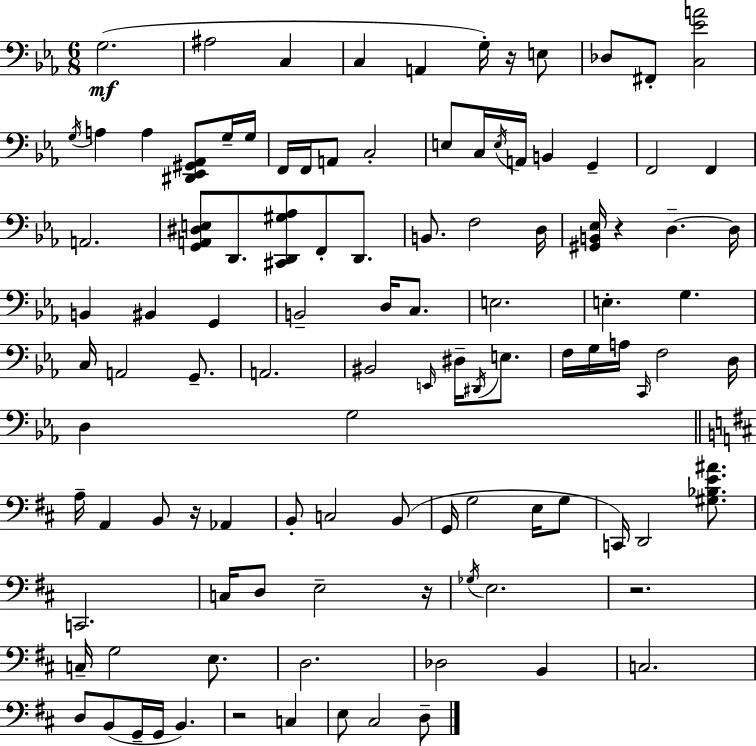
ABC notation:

X:1
T:
M:6/8
L:1/8
K:Cm clef=bass
(!mf!G,6 | ^A,4 C,2 | C,2 =A,,2 .G,/2) z/2 =E, | _D, .^F,, [C,E=A]4 |
{/G,/2} =A,2 =A,2 [^D,,E,,^G,,_A,,] !tenuto!=G,/2 =G,/2 | F,,/2 F,,/2 =A,, .C,4 | =E, C,/2 {/=E,/2} =A,,/2 =B,,2 !tenuto!G,,2 | F,,4 F,,2 |
=A,,6 | [G,,=A,,^D,=E,] =D,,3/2 [^C,,=D,,^G,_A,] .F,, =D,,3/2 | =B,,3/2 F,4 D,/2 | [^G,,=B,,E,]/2 z2 !tenuto!D,3- D,/2 |
=B,,2 ^B,,2 G,,2 | !tenuto!=B,,4 D,/2 C,3/2 | =E,6 | .=E,3 G,3 |
C,/2 =A,,4 !tenuto!G,,3/2 | =A,,6 | ^B,,4 {=E,,/2} !tenuto!^D,/2 {/^D,,/2} =E,3/2 | F,/2 G,/2 =A,/2 {C,,/2} F,4 D,/2 |
D,2 G,4 ||
K:Bm clef=bass
!tenuto!A,/2 A,,2 B,, z/2 _A,,2 | .B,, =C,4 (B,, | G,,/2 G,4 E,/2 G, | =C,,/2) D,,4 [^G,_B,E^A]3/2 |
=C,,6 | =C,/2 D, !tenuto!E,4 z/2 | {/_G,/2} E,6 | z6 |
!tenuto!=C,/2 G,4 E,3/2 | D,6 | _D,4 B,,2 | =C,6 |
D, (B,, !tenuto!G,,/2 G,,/2 B,,3) | z4 =C,2 | E, C,4 !tenuto!D, |]